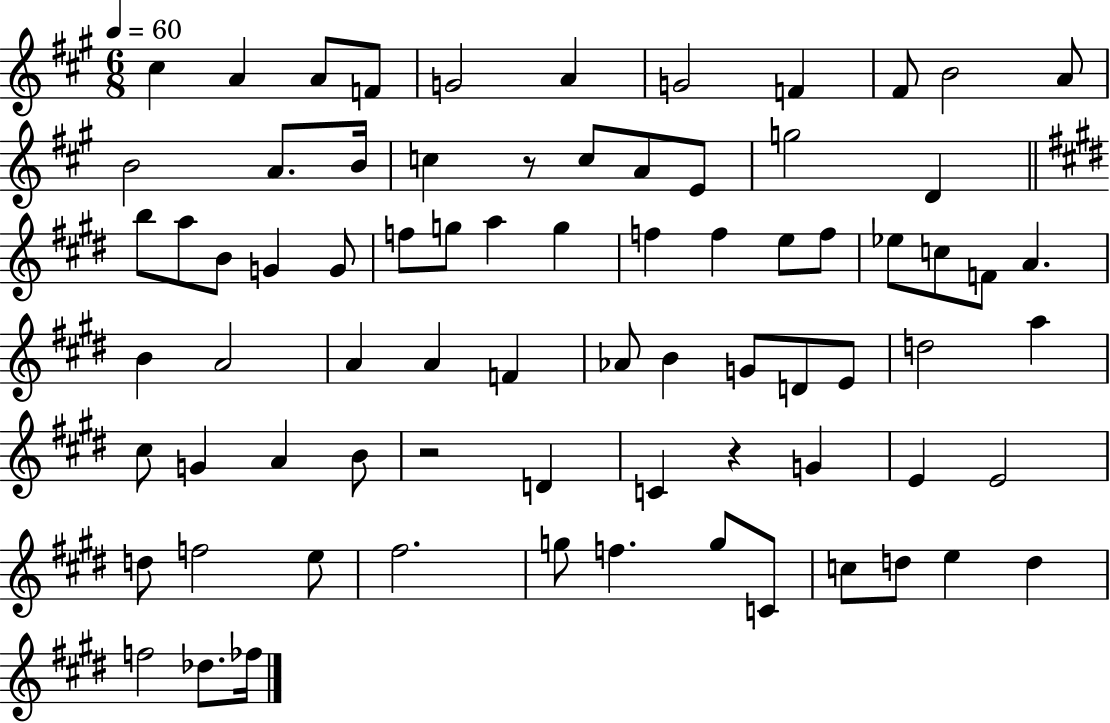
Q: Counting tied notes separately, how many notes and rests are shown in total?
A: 76